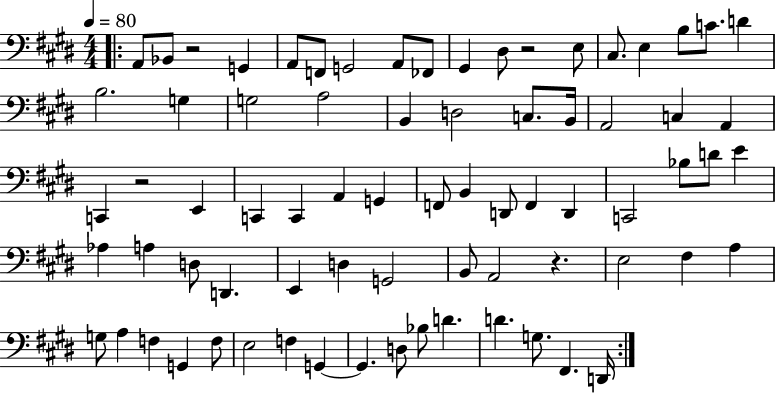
{
  \clef bass
  \numericTimeSignature
  \time 4/4
  \key e \major
  \tempo 4 = 80
  \repeat volta 2 { \bar ".|:" a,8 bes,8 r2 g,4 | a,8 f,8 g,2 a,8 fes,8 | gis,4 dis8 r2 e8 | cis8. e4 b8 c'8. d'4 | \break b2. g4 | g2 a2 | b,4 d2 c8. b,16 | a,2 c4 a,4 | \break c,4 r2 e,4 | c,4 c,4 a,4 g,4 | f,8 b,4 d,8 f,4 d,4 | c,2 bes8 d'8 e'4 | \break aes4 a4 d8 d,4. | e,4 d4 g,2 | b,8 a,2 r4. | e2 fis4 a4 | \break g8 a4 f4 g,4 f8 | e2 f4 g,4~ | g,4. d8 bes8 d'4. | d'4. g8. fis,4. d,16 | \break }
}